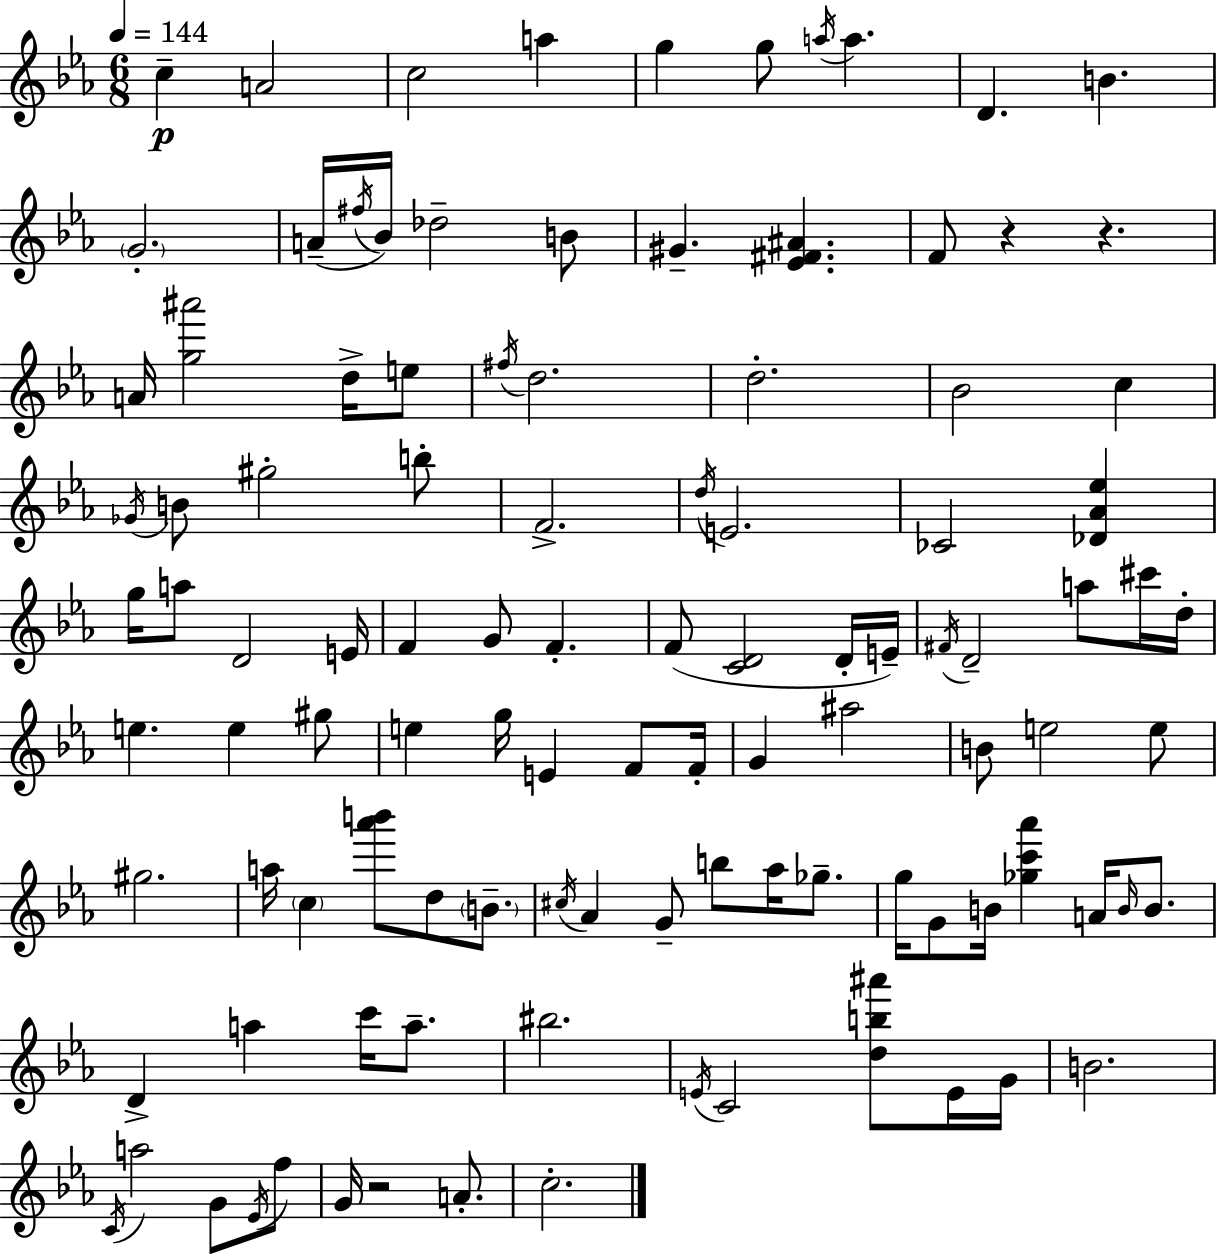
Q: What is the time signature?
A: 6/8